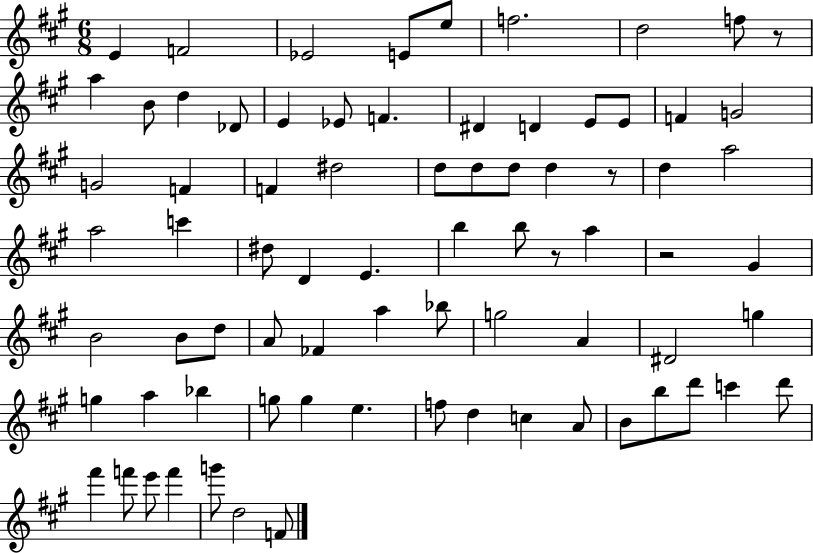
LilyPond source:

{
  \clef treble
  \numericTimeSignature
  \time 6/8
  \key a \major
  e'4 f'2 | ees'2 e'8 e''8 | f''2. | d''2 f''8 r8 | \break a''4 b'8 d''4 des'8 | e'4 ees'8 f'4. | dis'4 d'4 e'8 e'8 | f'4 g'2 | \break g'2 f'4 | f'4 dis''2 | d''8 d''8 d''8 d''4 r8 | d''4 a''2 | \break a''2 c'''4 | dis''8 d'4 e'4. | b''4 b''8 r8 a''4 | r2 gis'4 | \break b'2 b'8 d''8 | a'8 fes'4 a''4 bes''8 | g''2 a'4 | dis'2 g''4 | \break g''4 a''4 bes''4 | g''8 g''4 e''4. | f''8 d''4 c''4 a'8 | b'8 b''8 d'''8 c'''4 d'''8 | \break fis'''4 f'''8 e'''8 f'''4 | g'''8 d''2 f'8 | \bar "|."
}